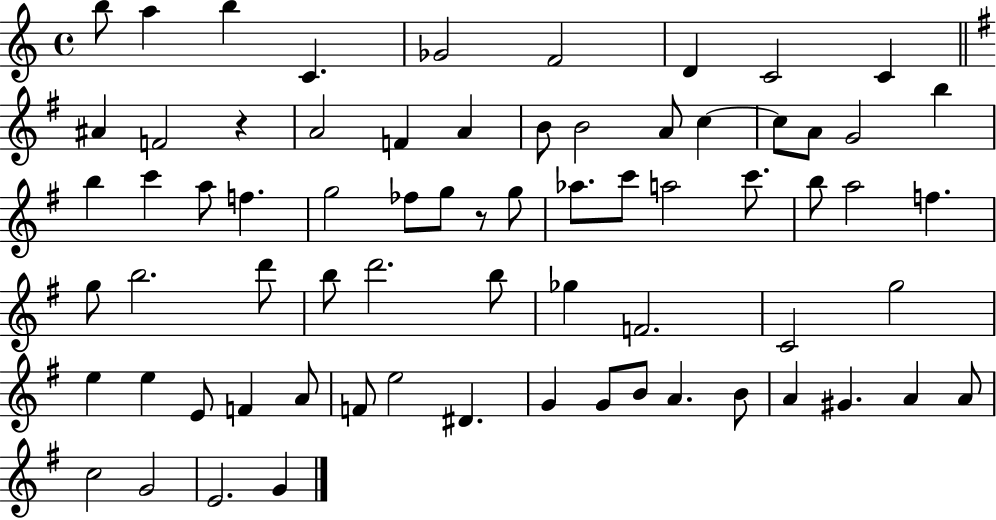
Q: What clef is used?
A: treble